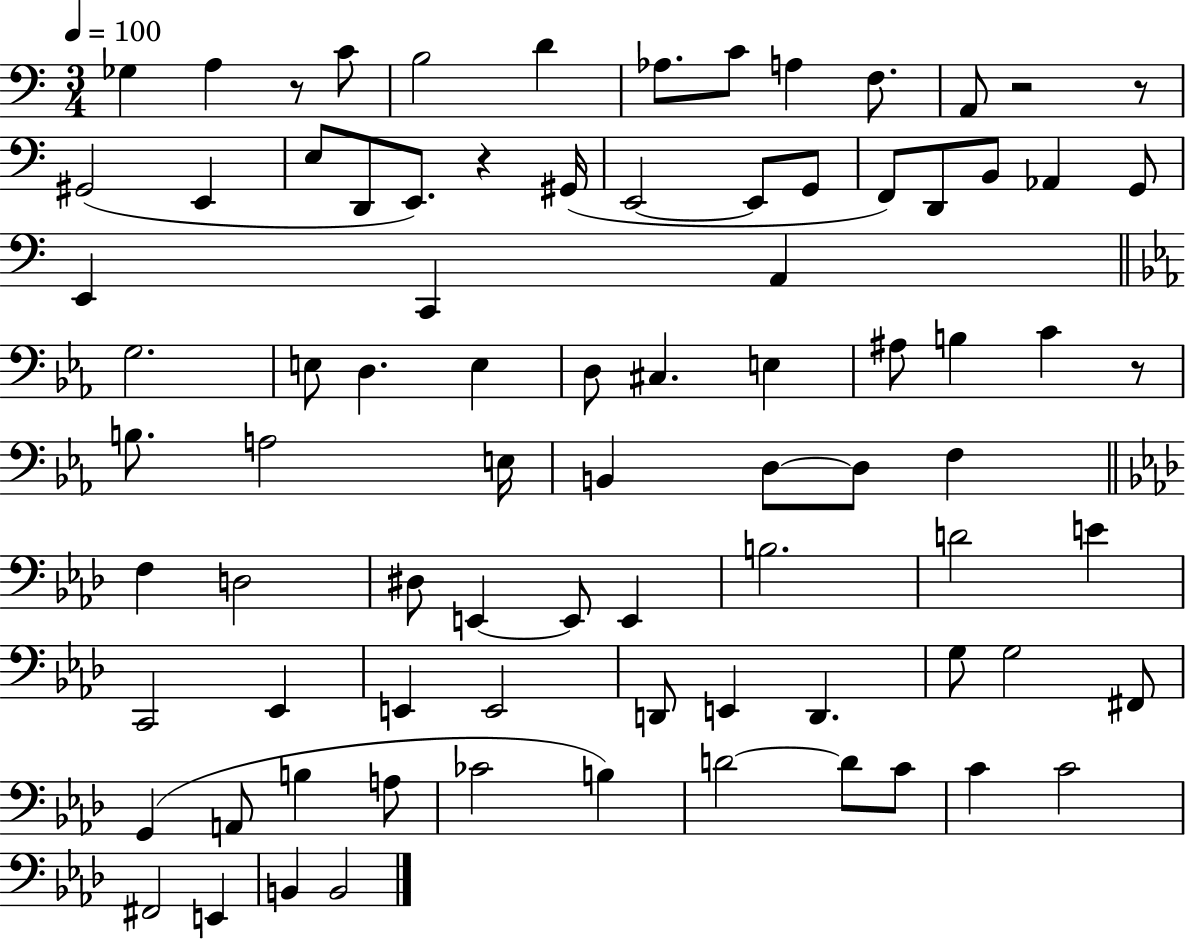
Gb3/q A3/q R/e C4/e B3/h D4/q Ab3/e. C4/e A3/q F3/e. A2/e R/h R/e G#2/h E2/q E3/e D2/e E2/e. R/q G#2/s E2/h E2/e G2/e F2/e D2/e B2/e Ab2/q G2/e E2/q C2/q A2/q G3/h. E3/e D3/q. E3/q D3/e C#3/q. E3/q A#3/e B3/q C4/q R/e B3/e. A3/h E3/s B2/q D3/e D3/e F3/q F3/q D3/h D#3/e E2/q E2/e E2/q B3/h. D4/h E4/q C2/h Eb2/q E2/q E2/h D2/e E2/q D2/q. G3/e G3/h F#2/e G2/q A2/e B3/q A3/e Cb4/h B3/q D4/h D4/e C4/e C4/q C4/h F#2/h E2/q B2/q B2/h